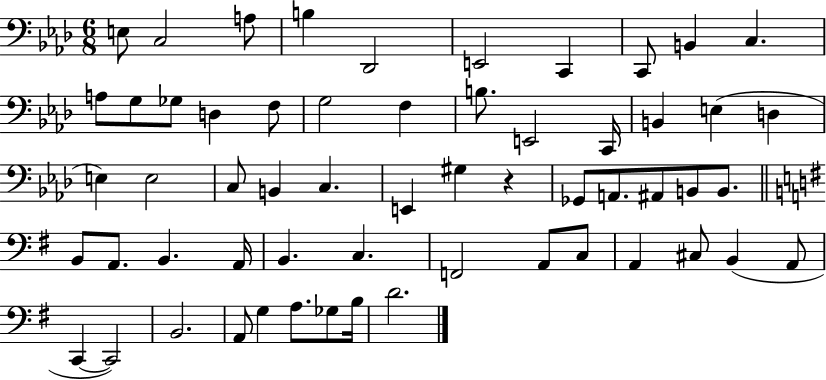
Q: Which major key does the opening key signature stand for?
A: Ab major